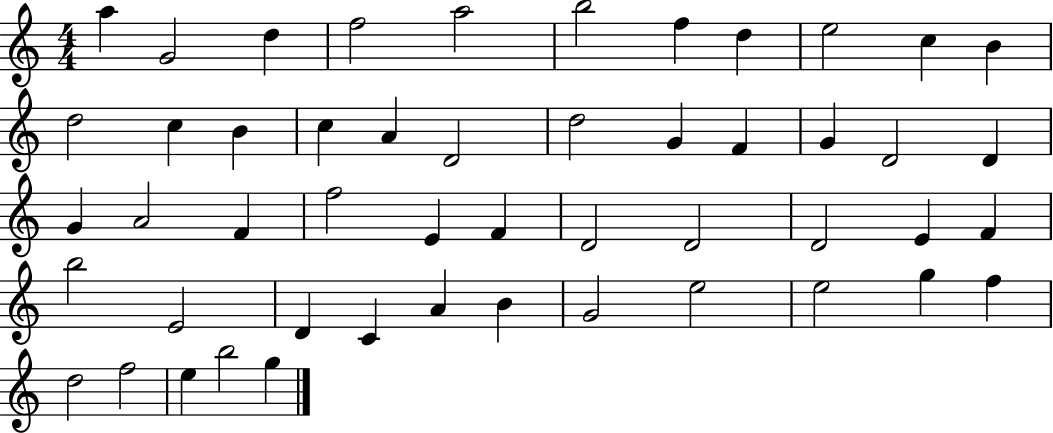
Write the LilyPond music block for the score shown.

{
  \clef treble
  \numericTimeSignature
  \time 4/4
  \key c \major
  a''4 g'2 d''4 | f''2 a''2 | b''2 f''4 d''4 | e''2 c''4 b'4 | \break d''2 c''4 b'4 | c''4 a'4 d'2 | d''2 g'4 f'4 | g'4 d'2 d'4 | \break g'4 a'2 f'4 | f''2 e'4 f'4 | d'2 d'2 | d'2 e'4 f'4 | \break b''2 e'2 | d'4 c'4 a'4 b'4 | g'2 e''2 | e''2 g''4 f''4 | \break d''2 f''2 | e''4 b''2 g''4 | \bar "|."
}